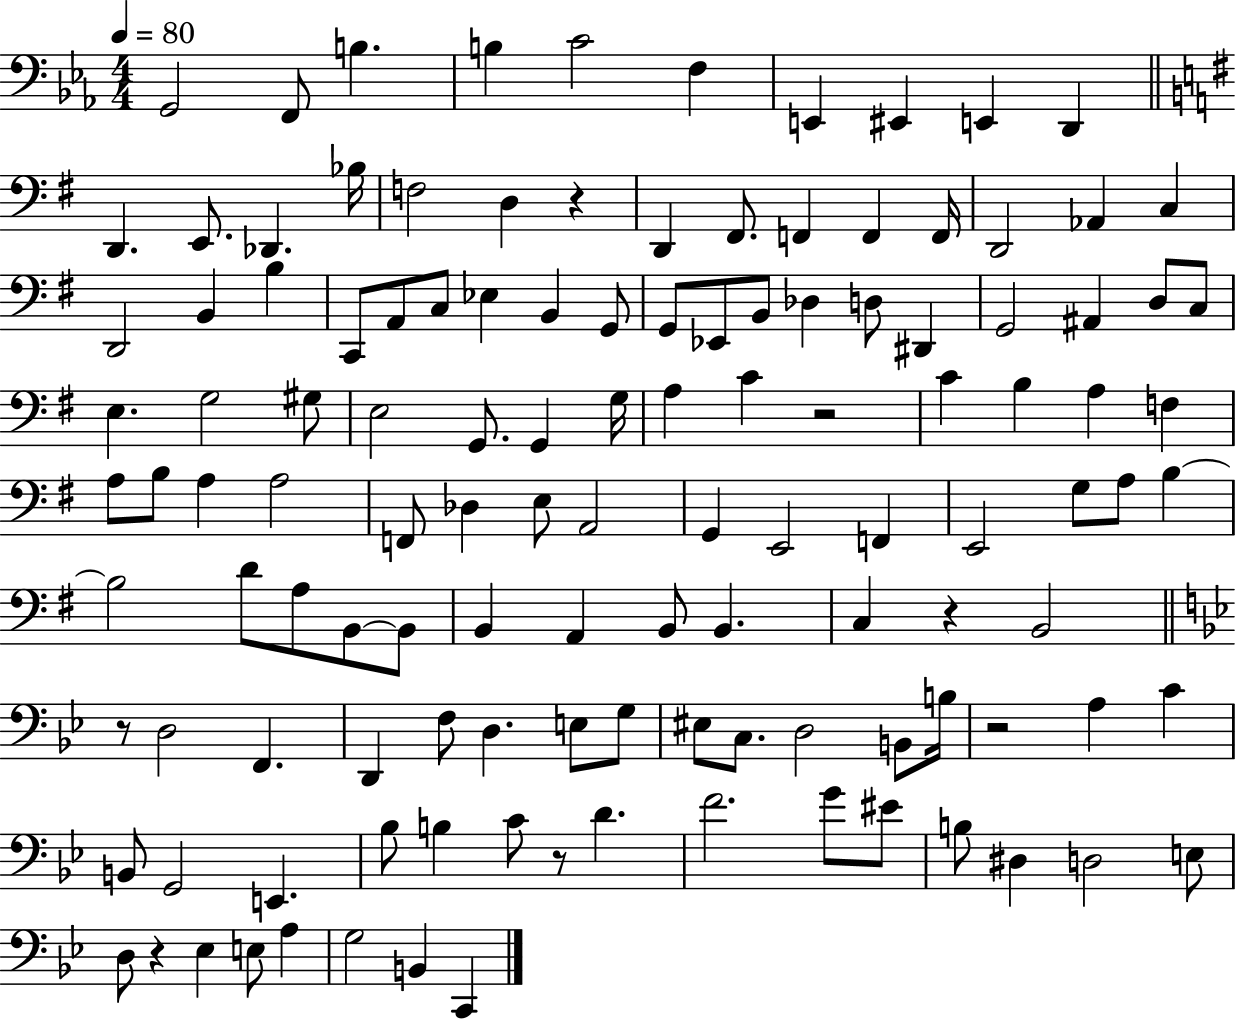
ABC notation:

X:1
T:
M:4/4
L:1/8
Q:1/4=80
K:Eb clef=bass
G,,4 F,, =B,3 | =B,2 C4 F,2 | =E,,2 ^E,,2 =E,,2 D,,2 ||
K:G clef=bass
D,,3 E,,3/2 _D,,3 _B,/2 | =F,4 D,2 z2 | D,,2 F,,3/2 =F,,2 =F,,2 =F,,/2 | D,,4 _A,,2 C,2 |
D,,4 B,,2 B,2 | C,, A,, C, _E,2 B,,2 G,, | G,, _E,, B,, _D,2 =D, ^D,,2 | G,,4 ^A,,2 D, C, |
E,3 G,4 ^G, | E,4 G,,3/2 G,,2 G,/2 | A,2 C2 z4 | C2 B,2 A,2 =F,2 |
A, B, A,2 A,4 | =F,, _D,2 E, A,,4 | G,,2 E,,4 =F,,2 | E,,4 G, A, B,2- |
B,4 D A, B,,- B,, | B,,2 A,,2 B,, B,,3 | C,2 z2 B,,4 ||
K:Bb clef=bass
z D,4 F,,3 | D,,2 F, D,3 =E, G, | ^E, C,3/2 D,4 =B,, =B,/2 | z4 A,2 C2 |
=B,, G,,4 =E,,3 | B, =B,2 C z D3 | F6 G ^E | =B, ^D,2 =D,4 =E, |
D, z2 E,2 =E, A,2 | G,4 =B,,2 C,,2 |]